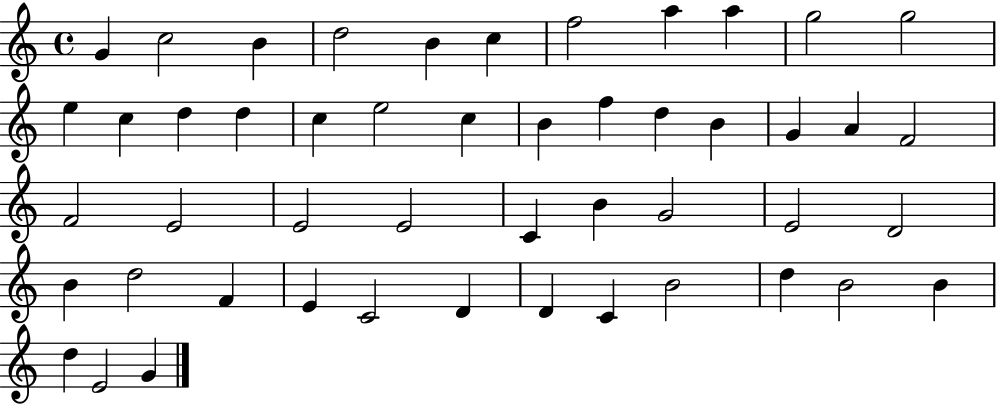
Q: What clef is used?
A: treble